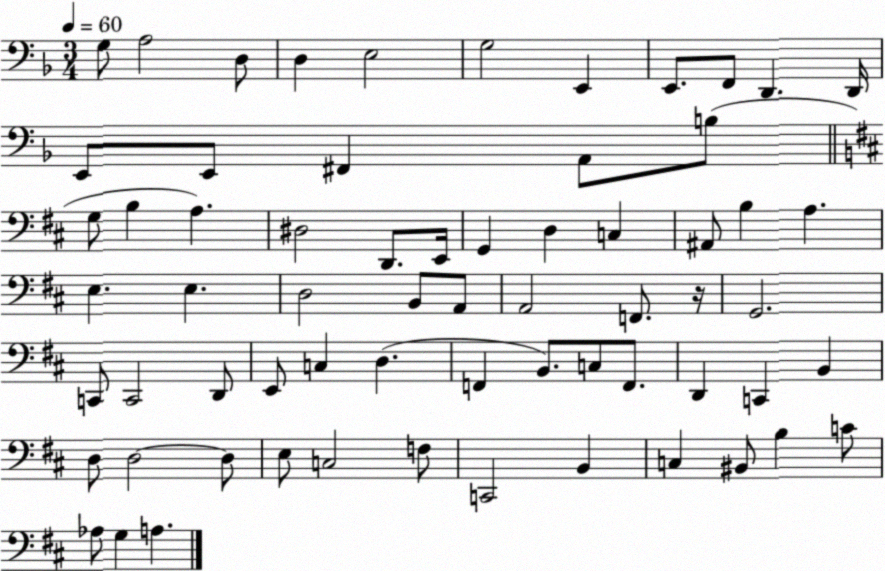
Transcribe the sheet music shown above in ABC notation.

X:1
T:
M:3/4
L:1/8
Q:1/4=60
K:F clef=bass
G, A,4 D, | D,2 E,4 | G,4 E,,2 | E,,3/2 F,, D,,3 D,,/2 |
E,, E,, ^F,,2 A,, (=B, ||
K:D clef=bass
G, B,2 A,3) | ^D,4 =D,,3/2 E,,/2 | G,,2 D,2 =C,2 | ^A,, B,2 =A,3 |
E,3 E,3 | D,4 B,, A,, | A,,4 =F,,3/2 z/2 | G,,6 |
=C,, =C,,4 D,, | E,, =C,2 (D,3 | =F,,2 B,,3/2) =C, =F,,3/2 | D,,2 =C,,2 B,,2 |
D, D,4- D, | E, =C,4 =F, | =C,,4 B,,2 | =C,2 ^B,, =B,2 =C |
_A, G,2 =A,3 |]